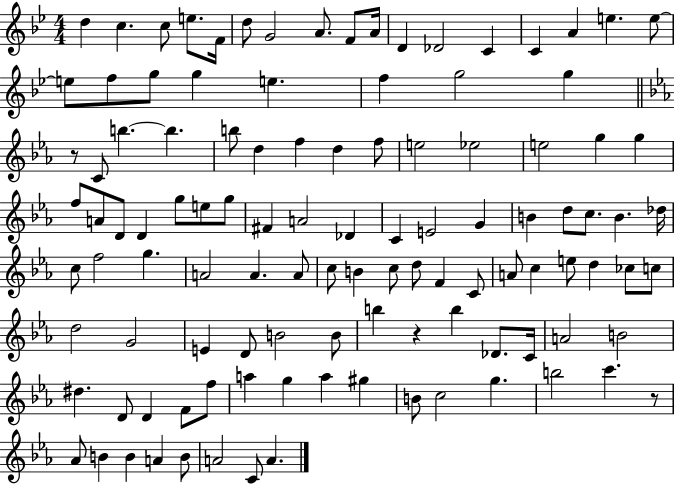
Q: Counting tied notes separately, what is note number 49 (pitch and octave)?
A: C4